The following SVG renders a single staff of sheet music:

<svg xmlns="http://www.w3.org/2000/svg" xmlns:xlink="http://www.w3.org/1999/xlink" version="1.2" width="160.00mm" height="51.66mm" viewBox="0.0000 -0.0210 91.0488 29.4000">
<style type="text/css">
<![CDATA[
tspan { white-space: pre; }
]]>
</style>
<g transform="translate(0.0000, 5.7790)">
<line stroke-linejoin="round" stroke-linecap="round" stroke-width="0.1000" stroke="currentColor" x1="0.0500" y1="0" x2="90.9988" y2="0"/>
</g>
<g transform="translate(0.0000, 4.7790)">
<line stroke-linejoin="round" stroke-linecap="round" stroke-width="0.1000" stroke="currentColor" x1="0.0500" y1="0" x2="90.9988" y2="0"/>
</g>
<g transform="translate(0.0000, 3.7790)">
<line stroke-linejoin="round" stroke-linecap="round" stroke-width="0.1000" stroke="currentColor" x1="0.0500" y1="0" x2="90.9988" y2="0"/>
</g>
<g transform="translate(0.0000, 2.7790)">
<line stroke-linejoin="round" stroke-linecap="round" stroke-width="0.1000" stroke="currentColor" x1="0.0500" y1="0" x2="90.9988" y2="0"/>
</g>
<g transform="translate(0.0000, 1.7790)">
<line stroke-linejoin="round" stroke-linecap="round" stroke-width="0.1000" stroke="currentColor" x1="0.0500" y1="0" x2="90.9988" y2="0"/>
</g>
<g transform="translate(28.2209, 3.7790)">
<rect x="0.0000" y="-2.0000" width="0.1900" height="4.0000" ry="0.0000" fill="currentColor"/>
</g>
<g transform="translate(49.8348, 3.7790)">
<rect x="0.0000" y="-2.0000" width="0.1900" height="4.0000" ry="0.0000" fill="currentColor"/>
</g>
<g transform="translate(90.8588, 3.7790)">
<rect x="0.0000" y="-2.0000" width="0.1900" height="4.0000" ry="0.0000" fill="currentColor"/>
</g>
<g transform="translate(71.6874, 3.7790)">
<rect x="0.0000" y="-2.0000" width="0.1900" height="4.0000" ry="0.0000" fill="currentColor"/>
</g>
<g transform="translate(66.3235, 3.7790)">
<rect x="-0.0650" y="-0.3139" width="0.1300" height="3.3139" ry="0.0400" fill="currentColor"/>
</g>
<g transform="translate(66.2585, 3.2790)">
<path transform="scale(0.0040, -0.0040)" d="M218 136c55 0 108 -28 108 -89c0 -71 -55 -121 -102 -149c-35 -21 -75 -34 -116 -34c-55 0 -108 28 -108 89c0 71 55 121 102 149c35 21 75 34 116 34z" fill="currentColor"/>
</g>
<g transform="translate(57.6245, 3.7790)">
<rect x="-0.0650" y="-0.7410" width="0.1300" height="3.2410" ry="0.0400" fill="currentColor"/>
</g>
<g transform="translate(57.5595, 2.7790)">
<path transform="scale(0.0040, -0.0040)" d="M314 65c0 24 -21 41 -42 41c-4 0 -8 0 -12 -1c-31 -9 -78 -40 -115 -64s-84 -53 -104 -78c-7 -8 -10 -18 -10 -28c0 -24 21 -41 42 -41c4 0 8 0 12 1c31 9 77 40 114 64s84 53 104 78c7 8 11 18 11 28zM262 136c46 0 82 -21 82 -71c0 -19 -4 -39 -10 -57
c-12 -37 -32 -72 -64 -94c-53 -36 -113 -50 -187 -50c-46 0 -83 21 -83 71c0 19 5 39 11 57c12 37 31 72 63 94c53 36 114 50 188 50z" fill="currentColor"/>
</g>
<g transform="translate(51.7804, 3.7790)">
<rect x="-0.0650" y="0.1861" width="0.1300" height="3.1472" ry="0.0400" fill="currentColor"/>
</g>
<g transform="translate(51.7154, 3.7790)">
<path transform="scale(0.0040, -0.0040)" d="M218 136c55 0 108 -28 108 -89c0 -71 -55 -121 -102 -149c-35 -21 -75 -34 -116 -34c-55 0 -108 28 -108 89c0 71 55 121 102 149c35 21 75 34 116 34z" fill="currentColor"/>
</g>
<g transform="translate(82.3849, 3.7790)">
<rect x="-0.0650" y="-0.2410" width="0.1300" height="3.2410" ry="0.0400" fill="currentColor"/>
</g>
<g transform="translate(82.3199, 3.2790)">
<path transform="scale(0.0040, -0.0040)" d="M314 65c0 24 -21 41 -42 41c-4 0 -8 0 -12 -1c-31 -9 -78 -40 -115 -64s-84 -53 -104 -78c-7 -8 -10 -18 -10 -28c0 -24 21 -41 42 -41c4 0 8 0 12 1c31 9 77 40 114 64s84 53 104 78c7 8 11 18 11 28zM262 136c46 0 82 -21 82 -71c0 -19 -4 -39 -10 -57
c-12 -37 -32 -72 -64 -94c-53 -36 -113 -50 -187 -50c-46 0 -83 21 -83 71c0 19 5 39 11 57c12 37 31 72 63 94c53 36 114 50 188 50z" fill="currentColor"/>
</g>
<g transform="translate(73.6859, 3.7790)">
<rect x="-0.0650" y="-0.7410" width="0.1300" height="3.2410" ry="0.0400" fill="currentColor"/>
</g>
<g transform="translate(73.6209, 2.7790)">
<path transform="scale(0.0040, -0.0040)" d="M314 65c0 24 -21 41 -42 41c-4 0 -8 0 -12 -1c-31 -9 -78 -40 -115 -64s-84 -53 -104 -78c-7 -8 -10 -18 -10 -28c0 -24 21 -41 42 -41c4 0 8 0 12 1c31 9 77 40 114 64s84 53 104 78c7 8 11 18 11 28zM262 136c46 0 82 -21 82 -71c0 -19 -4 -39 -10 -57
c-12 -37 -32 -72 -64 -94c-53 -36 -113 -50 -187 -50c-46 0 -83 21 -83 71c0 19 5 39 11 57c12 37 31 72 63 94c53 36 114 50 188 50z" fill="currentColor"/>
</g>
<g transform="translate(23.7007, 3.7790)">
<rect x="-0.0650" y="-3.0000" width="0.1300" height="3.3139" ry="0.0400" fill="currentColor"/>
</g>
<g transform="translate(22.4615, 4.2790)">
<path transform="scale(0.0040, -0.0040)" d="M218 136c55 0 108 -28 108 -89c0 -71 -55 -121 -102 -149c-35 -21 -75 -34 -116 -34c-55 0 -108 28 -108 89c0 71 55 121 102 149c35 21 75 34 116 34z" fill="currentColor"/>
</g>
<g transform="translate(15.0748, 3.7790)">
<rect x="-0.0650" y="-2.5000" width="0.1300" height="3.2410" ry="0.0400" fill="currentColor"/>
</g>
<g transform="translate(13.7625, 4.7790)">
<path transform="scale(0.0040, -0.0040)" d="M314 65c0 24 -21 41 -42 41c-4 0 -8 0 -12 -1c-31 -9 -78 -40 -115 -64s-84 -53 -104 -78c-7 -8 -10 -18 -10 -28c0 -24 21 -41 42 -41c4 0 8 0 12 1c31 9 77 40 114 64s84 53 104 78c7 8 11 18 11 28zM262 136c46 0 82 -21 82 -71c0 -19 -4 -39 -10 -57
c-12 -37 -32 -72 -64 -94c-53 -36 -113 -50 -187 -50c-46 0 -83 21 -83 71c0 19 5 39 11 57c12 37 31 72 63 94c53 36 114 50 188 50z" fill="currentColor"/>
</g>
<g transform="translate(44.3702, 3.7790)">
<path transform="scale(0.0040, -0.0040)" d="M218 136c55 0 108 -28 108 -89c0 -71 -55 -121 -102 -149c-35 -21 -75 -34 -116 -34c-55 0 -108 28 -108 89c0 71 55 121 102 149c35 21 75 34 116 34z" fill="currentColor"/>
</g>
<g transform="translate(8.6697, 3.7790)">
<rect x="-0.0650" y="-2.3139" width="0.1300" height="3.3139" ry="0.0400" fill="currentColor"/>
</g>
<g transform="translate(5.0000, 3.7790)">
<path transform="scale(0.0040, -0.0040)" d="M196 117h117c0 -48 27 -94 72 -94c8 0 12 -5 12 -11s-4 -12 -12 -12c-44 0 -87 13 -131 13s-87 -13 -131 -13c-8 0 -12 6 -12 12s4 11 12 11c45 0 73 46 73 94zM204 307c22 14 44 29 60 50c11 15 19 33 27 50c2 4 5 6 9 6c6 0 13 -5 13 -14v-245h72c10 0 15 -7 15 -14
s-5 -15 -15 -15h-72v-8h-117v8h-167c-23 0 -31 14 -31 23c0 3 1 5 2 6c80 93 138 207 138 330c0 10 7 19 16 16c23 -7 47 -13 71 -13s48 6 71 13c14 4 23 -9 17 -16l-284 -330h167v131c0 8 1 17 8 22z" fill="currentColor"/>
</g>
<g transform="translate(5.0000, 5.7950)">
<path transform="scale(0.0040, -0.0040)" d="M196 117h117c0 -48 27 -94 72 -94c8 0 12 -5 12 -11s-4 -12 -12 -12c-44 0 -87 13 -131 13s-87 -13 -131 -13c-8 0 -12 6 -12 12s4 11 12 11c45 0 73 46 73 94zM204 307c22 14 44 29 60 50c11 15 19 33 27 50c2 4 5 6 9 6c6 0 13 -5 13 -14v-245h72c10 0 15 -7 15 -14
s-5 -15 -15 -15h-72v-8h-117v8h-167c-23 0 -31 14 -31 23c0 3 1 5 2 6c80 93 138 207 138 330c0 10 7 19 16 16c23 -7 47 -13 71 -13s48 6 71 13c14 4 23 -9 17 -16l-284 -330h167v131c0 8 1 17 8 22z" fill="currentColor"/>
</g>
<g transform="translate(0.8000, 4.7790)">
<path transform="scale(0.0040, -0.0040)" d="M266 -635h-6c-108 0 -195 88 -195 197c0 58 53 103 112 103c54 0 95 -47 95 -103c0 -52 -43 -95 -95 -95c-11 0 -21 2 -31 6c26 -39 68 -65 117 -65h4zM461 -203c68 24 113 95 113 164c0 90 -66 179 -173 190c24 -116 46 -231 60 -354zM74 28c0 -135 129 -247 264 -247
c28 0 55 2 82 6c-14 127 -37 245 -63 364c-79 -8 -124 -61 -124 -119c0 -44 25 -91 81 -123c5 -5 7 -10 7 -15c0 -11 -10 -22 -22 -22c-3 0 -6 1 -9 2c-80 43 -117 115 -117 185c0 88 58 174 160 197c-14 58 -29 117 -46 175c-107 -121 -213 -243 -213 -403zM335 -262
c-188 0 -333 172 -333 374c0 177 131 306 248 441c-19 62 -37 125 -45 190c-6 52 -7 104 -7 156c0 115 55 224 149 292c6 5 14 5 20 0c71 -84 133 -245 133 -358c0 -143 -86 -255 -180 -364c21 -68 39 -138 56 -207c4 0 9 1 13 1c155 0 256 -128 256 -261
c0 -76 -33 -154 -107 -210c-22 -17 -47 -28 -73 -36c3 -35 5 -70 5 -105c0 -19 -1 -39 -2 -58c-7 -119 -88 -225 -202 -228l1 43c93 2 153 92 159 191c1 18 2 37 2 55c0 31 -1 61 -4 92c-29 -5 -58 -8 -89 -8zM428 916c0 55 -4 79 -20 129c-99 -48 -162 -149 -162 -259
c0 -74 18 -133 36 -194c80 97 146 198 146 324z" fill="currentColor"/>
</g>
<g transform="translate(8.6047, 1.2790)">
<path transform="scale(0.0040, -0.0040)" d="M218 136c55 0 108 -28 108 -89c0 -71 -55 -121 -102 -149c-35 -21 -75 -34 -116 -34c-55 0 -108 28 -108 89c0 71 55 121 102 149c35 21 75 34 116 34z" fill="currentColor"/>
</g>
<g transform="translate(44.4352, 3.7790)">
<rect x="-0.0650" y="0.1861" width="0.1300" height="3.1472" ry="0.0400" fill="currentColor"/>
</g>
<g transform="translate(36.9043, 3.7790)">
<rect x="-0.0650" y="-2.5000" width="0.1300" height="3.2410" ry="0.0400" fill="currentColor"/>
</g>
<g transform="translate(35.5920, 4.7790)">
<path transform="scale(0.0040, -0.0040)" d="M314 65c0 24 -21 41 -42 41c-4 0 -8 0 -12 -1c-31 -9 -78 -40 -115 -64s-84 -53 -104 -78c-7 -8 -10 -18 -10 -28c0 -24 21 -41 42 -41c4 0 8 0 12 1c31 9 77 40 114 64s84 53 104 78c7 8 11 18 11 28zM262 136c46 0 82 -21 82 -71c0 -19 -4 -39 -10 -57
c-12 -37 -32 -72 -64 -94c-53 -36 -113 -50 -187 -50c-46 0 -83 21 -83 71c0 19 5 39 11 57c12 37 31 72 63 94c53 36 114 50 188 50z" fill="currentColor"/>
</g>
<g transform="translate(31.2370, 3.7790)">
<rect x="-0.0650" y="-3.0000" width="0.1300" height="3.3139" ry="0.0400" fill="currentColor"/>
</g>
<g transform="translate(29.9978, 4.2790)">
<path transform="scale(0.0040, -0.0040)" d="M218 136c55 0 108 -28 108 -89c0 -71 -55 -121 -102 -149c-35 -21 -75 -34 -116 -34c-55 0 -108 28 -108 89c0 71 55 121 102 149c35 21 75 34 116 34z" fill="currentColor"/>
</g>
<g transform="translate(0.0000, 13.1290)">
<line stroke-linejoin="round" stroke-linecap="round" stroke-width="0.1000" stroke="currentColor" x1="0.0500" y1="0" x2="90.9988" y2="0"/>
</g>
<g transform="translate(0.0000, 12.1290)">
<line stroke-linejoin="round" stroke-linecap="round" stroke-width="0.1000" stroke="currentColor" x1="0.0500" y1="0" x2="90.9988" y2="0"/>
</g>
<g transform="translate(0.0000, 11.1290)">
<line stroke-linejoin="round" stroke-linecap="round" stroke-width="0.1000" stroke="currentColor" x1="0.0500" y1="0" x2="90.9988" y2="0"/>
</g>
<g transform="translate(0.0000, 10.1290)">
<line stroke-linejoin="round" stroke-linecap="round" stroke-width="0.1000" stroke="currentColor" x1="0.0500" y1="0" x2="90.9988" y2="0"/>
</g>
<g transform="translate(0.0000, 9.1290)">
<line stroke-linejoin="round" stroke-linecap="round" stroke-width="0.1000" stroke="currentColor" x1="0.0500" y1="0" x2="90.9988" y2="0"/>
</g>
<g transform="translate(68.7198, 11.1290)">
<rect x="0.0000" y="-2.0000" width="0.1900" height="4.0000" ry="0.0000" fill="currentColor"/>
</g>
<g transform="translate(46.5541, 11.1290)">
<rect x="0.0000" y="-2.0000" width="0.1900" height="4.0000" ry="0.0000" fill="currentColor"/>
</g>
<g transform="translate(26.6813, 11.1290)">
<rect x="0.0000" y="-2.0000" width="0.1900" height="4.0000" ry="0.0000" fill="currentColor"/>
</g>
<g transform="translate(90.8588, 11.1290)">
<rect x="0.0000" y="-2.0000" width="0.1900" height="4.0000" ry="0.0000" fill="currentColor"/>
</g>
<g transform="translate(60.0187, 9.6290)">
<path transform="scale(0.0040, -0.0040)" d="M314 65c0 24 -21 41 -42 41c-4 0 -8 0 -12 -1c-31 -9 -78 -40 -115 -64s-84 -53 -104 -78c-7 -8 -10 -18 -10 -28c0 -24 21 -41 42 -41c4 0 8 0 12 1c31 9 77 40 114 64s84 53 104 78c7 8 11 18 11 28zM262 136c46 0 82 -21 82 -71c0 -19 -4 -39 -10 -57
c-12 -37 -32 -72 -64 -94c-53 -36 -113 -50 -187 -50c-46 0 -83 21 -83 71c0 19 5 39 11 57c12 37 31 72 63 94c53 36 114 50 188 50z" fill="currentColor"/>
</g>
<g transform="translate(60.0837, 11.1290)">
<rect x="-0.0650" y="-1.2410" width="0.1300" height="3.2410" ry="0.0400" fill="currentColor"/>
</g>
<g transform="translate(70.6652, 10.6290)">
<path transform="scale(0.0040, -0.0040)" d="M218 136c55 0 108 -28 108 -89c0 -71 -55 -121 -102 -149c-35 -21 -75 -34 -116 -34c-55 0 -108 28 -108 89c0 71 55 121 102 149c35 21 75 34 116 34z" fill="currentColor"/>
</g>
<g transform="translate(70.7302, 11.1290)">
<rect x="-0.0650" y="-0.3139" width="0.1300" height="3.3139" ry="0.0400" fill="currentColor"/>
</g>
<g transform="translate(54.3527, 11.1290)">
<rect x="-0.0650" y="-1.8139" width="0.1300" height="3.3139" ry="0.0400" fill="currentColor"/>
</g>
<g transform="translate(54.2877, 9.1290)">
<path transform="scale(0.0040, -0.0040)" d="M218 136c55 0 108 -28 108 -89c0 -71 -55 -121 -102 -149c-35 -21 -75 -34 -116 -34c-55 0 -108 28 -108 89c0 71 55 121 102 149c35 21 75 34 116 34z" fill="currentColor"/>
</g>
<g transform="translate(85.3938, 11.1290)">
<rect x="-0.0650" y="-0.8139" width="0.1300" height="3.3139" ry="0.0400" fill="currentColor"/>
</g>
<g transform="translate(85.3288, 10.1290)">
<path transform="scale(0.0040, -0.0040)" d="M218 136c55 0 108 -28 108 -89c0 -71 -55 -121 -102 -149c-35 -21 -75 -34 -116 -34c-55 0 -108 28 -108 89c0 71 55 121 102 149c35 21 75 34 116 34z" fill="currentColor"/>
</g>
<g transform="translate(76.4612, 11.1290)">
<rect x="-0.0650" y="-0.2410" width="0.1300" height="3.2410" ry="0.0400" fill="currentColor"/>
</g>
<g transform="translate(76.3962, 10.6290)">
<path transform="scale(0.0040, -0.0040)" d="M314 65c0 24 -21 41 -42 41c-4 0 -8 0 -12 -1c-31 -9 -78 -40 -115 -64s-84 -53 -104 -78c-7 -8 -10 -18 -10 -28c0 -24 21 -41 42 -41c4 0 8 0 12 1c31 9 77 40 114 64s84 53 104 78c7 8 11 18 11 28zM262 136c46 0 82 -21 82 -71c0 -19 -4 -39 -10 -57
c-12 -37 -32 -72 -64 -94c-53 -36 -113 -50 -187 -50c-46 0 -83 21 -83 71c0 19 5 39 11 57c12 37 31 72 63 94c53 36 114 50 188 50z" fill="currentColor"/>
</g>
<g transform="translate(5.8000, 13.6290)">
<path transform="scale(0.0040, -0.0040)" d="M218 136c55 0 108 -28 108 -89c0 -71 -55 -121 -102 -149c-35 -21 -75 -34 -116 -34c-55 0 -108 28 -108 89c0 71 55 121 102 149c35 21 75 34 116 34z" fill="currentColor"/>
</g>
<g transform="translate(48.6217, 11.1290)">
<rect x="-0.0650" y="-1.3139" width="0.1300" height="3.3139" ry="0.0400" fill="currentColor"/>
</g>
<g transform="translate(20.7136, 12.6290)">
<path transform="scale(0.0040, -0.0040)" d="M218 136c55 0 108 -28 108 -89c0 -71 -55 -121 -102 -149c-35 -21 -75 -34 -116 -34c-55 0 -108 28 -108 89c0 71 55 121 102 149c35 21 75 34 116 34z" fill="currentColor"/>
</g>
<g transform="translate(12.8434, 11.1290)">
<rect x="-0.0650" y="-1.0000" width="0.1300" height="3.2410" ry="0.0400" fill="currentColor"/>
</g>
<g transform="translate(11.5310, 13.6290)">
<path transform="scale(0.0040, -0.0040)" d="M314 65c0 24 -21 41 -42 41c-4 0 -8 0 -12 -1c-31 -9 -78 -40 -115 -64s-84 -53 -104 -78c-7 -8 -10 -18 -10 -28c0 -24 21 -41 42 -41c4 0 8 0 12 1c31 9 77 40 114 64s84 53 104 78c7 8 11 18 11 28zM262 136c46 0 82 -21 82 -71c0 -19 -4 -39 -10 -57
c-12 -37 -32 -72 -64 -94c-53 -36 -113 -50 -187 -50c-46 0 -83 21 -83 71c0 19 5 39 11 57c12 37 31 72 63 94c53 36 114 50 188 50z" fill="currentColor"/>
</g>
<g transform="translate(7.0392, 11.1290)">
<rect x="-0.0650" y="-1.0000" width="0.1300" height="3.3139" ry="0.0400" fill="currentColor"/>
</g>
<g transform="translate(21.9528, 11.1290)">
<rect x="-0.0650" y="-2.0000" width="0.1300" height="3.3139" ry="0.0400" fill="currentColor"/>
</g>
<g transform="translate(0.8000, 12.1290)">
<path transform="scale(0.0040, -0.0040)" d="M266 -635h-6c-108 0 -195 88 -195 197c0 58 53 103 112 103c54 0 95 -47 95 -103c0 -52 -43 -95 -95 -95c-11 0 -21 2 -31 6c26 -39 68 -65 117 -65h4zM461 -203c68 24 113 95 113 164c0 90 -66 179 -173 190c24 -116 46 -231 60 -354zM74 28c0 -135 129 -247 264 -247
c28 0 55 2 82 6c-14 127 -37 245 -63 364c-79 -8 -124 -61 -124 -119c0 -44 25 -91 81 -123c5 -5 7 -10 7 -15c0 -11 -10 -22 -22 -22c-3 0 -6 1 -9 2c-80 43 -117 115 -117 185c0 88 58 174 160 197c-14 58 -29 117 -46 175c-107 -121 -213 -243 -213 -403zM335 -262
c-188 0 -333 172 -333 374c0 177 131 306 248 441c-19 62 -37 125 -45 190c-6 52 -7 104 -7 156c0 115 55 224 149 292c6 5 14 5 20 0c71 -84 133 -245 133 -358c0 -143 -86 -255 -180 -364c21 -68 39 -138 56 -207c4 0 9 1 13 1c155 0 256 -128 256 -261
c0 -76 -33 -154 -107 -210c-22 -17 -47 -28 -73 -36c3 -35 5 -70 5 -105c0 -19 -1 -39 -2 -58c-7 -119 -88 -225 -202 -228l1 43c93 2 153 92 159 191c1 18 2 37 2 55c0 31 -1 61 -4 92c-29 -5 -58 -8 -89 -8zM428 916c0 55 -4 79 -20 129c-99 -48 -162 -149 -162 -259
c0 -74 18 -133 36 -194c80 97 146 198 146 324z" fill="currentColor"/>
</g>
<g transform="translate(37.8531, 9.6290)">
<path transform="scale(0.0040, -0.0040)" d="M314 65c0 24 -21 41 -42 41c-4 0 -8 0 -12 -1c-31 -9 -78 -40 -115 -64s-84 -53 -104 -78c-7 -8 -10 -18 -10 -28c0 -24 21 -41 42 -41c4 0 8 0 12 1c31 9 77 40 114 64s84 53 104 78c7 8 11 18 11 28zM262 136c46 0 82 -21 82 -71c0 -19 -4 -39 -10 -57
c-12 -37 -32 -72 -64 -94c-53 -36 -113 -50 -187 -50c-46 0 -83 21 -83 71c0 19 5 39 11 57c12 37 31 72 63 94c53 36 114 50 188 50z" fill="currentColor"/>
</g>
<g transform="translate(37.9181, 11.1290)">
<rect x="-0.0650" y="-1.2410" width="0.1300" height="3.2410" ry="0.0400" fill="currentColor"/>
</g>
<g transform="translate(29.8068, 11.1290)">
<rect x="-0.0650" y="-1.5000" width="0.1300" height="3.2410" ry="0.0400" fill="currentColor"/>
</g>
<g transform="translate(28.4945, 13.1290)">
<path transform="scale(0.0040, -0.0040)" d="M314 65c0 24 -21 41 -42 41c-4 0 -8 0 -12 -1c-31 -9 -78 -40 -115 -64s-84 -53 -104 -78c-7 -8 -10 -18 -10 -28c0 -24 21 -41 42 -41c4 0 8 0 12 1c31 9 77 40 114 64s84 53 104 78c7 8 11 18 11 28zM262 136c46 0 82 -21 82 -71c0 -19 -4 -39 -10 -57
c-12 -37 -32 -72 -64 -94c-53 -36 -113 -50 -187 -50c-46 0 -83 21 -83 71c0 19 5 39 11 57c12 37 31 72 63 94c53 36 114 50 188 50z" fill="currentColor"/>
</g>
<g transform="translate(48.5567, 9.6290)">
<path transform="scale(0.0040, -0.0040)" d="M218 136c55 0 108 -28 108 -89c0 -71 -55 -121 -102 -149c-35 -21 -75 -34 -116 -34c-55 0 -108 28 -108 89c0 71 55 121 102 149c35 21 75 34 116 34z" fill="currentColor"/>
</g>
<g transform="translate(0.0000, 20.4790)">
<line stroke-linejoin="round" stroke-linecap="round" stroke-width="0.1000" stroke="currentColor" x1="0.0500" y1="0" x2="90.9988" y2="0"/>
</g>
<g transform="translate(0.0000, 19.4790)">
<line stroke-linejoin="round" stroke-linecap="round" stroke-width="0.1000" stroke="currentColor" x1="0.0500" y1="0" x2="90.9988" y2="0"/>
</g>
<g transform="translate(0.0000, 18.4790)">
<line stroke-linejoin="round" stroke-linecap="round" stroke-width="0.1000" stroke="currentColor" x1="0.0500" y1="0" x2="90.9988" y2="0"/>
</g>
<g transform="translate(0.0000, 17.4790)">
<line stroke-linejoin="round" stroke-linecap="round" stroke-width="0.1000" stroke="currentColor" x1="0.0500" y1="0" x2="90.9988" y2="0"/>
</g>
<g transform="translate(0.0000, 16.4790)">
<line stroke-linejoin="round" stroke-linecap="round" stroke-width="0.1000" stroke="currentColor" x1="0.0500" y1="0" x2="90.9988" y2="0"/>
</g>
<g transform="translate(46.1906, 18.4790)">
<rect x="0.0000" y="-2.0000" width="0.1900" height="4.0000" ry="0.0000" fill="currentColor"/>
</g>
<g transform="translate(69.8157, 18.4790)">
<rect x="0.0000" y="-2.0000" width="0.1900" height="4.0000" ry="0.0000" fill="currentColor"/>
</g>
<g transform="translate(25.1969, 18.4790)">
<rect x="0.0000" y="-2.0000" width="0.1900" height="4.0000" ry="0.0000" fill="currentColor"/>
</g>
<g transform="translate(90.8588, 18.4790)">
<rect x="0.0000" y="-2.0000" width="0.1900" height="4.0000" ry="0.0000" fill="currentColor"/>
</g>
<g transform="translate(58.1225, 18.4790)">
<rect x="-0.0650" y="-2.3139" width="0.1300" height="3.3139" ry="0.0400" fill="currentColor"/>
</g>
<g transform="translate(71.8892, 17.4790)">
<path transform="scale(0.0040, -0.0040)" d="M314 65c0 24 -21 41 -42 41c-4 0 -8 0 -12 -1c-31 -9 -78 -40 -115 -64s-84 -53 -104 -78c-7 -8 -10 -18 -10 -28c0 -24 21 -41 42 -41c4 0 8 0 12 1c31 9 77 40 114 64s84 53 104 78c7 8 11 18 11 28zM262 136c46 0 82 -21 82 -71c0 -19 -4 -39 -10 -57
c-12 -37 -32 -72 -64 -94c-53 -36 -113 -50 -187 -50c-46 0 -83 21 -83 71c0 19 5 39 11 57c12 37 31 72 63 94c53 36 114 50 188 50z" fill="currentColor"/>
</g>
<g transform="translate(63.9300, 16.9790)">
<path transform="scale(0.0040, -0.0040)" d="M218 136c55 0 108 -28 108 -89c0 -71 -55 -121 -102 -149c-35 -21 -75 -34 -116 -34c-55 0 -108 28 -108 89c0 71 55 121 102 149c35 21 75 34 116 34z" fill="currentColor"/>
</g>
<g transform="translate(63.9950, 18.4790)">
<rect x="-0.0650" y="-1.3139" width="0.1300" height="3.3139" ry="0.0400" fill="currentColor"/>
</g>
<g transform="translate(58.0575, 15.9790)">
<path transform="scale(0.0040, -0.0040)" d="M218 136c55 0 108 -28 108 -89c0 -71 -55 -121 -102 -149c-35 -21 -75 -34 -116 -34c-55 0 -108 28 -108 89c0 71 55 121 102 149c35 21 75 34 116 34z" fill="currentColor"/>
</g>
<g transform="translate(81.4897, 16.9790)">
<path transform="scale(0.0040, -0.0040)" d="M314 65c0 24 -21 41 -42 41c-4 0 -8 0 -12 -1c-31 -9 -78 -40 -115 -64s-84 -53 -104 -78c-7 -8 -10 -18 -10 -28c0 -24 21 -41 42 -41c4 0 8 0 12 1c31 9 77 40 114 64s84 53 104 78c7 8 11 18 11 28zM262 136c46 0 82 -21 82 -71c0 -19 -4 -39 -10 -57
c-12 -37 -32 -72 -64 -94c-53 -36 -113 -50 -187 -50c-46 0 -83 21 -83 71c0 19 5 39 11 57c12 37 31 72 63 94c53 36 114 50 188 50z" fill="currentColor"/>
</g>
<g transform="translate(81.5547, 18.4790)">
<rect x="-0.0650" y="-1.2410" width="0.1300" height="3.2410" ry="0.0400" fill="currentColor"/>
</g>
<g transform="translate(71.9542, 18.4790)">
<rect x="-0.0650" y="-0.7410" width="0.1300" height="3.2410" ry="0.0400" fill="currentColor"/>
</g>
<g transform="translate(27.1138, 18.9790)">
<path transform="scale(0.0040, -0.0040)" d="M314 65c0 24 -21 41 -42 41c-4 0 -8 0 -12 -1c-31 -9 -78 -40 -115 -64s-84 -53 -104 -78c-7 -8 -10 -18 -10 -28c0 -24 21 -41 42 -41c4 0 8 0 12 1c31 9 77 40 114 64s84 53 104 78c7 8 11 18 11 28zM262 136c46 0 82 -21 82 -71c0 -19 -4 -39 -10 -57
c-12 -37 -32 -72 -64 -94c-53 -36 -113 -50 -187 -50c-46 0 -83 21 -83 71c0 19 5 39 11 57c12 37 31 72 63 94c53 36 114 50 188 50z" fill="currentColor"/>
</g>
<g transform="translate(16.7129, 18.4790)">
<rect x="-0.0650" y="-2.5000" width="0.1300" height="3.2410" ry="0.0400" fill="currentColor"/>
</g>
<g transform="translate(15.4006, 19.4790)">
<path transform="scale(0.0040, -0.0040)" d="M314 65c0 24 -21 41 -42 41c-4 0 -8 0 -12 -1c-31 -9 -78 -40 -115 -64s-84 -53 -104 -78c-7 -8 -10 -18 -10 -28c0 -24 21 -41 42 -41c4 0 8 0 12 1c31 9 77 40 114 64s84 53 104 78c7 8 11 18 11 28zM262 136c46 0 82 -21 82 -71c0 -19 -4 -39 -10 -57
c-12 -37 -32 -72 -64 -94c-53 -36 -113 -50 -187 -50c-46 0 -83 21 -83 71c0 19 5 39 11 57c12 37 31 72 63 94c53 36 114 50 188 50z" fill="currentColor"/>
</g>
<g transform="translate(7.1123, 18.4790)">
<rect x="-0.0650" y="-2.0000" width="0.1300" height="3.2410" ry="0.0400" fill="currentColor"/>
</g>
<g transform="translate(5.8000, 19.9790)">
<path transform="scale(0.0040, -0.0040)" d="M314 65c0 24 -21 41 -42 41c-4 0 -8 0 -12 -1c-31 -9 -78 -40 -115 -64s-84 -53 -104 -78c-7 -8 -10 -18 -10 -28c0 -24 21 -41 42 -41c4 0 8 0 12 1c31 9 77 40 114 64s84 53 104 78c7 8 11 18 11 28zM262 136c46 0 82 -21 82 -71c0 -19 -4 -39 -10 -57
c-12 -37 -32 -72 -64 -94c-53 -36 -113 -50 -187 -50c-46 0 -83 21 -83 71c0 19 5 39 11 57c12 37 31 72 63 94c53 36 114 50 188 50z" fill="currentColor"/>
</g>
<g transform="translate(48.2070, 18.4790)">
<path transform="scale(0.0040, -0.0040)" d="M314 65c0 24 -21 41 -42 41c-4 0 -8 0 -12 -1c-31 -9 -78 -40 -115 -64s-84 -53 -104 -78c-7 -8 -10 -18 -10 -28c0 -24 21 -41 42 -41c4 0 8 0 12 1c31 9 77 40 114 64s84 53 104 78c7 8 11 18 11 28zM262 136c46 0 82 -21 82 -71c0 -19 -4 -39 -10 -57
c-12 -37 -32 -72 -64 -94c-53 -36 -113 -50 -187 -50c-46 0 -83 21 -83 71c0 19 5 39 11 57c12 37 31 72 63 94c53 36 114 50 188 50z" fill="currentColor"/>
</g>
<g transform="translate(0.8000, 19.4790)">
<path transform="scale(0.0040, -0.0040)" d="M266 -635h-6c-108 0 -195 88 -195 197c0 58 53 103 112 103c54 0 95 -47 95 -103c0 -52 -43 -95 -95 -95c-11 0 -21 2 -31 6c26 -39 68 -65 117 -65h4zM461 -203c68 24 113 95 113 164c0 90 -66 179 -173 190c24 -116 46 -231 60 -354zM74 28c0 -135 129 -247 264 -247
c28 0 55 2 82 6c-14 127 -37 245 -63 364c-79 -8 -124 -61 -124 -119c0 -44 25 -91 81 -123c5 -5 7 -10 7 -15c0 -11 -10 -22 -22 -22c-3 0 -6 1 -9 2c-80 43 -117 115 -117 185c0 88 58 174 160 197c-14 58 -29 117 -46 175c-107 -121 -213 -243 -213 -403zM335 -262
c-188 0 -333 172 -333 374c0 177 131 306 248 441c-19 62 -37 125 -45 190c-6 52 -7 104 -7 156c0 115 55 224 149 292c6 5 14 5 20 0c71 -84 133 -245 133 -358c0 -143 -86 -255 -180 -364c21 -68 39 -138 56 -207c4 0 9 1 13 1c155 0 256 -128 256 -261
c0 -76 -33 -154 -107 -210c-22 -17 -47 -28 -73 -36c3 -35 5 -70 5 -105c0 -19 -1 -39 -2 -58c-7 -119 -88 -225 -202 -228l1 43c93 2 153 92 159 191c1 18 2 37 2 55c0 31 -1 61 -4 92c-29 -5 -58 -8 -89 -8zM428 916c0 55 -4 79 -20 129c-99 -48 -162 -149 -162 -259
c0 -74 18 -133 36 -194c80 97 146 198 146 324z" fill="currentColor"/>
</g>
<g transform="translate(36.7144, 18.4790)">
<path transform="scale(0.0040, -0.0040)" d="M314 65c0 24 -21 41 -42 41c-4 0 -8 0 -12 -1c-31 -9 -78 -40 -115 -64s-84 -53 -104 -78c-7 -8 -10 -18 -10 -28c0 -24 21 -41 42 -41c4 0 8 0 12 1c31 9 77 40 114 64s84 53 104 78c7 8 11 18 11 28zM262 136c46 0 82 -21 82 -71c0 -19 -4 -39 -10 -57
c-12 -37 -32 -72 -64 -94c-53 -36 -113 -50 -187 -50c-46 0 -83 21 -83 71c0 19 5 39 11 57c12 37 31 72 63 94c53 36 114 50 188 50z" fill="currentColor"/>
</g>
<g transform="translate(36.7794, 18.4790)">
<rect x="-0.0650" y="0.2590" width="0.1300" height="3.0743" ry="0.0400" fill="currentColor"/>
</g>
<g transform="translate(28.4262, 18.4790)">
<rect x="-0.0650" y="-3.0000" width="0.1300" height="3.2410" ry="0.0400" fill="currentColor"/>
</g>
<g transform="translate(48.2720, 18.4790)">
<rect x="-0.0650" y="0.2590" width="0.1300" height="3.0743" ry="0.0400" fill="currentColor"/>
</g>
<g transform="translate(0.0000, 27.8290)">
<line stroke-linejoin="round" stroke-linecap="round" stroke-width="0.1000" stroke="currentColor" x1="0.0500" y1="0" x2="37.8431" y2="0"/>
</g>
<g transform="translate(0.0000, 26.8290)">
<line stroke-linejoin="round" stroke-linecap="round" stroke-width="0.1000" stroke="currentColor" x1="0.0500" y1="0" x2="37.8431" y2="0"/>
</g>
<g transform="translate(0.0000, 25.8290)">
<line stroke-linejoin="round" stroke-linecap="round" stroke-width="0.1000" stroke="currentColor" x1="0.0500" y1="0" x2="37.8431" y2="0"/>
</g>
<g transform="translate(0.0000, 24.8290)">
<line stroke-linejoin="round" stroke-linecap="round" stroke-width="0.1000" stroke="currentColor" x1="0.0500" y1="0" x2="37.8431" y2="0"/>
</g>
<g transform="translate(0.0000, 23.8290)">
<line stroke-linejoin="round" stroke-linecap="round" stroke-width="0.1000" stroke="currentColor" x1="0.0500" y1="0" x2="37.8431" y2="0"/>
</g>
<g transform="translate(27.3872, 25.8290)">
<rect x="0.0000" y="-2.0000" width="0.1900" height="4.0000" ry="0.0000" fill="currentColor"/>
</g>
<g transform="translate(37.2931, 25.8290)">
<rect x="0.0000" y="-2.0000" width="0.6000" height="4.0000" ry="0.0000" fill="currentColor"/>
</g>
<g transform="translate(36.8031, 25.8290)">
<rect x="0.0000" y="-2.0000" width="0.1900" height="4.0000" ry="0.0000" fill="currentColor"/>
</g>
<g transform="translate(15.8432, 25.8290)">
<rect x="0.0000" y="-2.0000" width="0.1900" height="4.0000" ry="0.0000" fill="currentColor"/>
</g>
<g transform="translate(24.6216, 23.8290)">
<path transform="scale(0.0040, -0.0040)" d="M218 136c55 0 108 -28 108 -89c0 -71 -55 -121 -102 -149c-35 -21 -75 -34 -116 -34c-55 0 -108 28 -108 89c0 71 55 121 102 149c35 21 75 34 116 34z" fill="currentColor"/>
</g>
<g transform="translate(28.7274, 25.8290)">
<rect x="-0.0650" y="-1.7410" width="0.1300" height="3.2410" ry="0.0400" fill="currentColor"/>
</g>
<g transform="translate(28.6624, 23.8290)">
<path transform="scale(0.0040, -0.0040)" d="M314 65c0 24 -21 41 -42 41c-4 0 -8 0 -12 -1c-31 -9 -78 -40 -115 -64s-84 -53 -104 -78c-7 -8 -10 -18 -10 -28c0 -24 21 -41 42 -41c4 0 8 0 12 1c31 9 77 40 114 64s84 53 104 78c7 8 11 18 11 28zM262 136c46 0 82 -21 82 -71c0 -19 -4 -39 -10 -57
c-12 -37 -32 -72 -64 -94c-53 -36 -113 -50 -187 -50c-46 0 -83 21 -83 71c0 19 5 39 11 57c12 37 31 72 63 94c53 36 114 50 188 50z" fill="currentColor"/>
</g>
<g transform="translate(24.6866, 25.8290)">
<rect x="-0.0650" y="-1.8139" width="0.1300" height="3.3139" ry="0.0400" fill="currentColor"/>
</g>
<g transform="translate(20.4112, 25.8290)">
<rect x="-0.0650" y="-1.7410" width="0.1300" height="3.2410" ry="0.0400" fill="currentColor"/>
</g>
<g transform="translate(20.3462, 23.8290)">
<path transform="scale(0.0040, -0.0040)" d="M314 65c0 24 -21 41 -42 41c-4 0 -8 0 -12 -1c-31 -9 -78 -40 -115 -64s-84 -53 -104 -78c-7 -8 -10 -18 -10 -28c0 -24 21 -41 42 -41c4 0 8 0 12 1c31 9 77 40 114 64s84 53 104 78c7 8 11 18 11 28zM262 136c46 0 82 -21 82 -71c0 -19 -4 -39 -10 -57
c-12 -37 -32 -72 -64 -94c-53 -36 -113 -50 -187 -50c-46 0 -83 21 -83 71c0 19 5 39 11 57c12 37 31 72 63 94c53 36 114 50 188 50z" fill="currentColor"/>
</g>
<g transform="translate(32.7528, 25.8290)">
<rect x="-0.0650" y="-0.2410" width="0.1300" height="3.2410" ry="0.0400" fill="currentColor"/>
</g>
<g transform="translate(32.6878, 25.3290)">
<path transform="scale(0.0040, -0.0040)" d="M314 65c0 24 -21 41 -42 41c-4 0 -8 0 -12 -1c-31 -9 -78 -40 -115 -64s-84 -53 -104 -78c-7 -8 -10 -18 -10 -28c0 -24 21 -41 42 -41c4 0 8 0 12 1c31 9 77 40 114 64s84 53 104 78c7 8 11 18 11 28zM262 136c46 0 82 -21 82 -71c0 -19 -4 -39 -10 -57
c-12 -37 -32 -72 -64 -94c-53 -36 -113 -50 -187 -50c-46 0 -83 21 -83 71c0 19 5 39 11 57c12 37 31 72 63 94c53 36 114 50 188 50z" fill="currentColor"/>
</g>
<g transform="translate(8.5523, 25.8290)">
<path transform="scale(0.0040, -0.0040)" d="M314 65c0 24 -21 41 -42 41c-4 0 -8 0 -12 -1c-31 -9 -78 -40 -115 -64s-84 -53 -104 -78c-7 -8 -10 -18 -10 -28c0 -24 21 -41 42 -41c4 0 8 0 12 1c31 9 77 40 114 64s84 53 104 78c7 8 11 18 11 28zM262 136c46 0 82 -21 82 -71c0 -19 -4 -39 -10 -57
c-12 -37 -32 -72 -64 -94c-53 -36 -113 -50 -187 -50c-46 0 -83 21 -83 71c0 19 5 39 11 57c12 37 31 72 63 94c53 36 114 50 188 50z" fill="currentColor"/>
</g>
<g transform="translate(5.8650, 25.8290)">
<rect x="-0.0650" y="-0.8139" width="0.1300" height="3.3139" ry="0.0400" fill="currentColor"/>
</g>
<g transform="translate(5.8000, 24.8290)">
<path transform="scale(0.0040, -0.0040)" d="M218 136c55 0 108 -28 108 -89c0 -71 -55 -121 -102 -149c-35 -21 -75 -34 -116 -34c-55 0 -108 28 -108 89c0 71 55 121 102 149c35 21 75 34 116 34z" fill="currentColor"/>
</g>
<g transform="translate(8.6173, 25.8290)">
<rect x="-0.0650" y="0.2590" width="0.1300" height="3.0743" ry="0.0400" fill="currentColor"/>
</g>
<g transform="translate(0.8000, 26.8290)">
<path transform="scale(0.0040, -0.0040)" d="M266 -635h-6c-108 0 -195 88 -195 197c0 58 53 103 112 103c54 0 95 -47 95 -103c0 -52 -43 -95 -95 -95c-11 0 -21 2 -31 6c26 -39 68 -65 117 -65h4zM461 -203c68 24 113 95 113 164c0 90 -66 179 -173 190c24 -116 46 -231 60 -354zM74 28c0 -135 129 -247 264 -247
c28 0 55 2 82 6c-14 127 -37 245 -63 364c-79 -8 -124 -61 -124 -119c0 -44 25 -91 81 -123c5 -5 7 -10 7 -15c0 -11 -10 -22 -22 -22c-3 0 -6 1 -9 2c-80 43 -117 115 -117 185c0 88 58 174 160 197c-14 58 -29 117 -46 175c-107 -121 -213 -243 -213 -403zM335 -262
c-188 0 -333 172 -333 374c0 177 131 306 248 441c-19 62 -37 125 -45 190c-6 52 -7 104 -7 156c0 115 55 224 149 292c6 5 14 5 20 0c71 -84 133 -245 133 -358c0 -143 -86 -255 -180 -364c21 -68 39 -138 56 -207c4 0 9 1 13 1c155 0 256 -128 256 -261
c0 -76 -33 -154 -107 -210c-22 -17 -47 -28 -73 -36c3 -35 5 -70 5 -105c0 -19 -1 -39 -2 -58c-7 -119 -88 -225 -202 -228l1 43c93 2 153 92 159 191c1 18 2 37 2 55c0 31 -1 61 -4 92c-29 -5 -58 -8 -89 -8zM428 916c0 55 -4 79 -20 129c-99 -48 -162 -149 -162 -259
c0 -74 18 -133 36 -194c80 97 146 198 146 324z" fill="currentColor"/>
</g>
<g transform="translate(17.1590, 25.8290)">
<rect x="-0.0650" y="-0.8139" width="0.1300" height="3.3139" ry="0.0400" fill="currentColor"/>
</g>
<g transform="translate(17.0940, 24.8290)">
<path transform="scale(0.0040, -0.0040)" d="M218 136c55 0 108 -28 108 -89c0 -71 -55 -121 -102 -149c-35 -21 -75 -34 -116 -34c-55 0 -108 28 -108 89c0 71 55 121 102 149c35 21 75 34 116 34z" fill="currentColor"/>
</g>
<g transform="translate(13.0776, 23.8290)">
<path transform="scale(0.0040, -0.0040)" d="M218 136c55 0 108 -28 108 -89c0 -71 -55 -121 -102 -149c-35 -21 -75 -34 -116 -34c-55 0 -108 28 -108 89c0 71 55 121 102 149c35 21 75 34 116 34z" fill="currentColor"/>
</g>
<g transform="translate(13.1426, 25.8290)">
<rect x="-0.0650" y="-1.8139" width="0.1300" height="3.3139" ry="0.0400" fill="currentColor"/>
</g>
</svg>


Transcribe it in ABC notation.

X:1
T:
M:4/4
L:1/8
K:C
g2 G4 A2 | A2 G4 B2 | B2 d4 c2 | d4 c4 |
D2 D4 F2 | E4 e4 | e2 f2 e4 | c2 c4 d2 |
F4 G4 | A4 B4 | B4 g2 e2 | d4 e4 |
d2 B4 f2 | d2 f4 f2 | f4 c4 |]